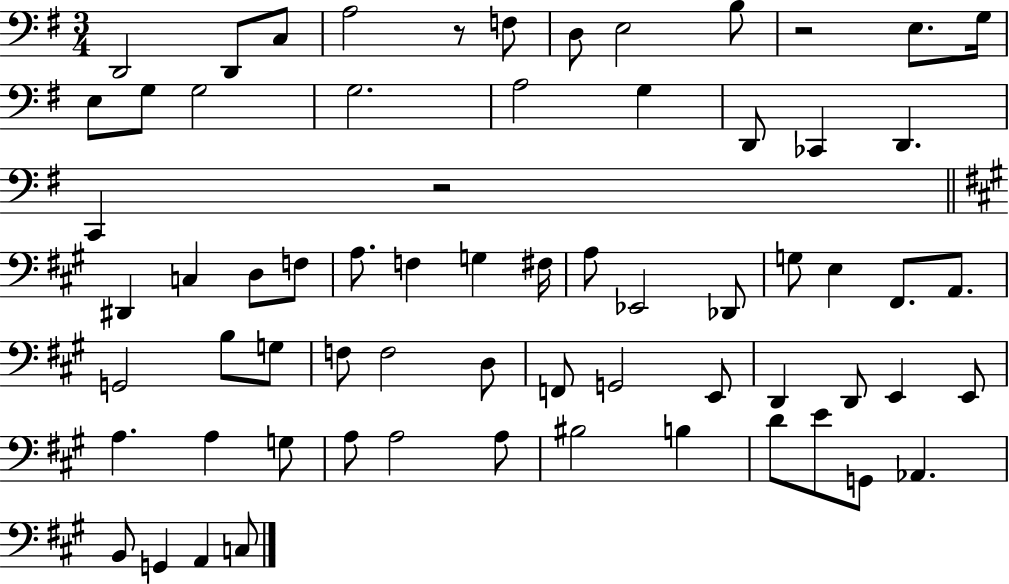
D2/h D2/e C3/e A3/h R/e F3/e D3/e E3/h B3/e R/h E3/e. G3/s E3/e G3/e G3/h G3/h. A3/h G3/q D2/e Cb2/q D2/q. C2/q R/h D#2/q C3/q D3/e F3/e A3/e. F3/q G3/q F#3/s A3/e Eb2/h Db2/e G3/e E3/q F#2/e. A2/e. G2/h B3/e G3/e F3/e F3/h D3/e F2/e G2/h E2/e D2/q D2/e E2/q E2/e A3/q. A3/q G3/e A3/e A3/h A3/e B#3/h B3/q D4/e E4/e G2/e Ab2/q. B2/e G2/q A2/q C3/e